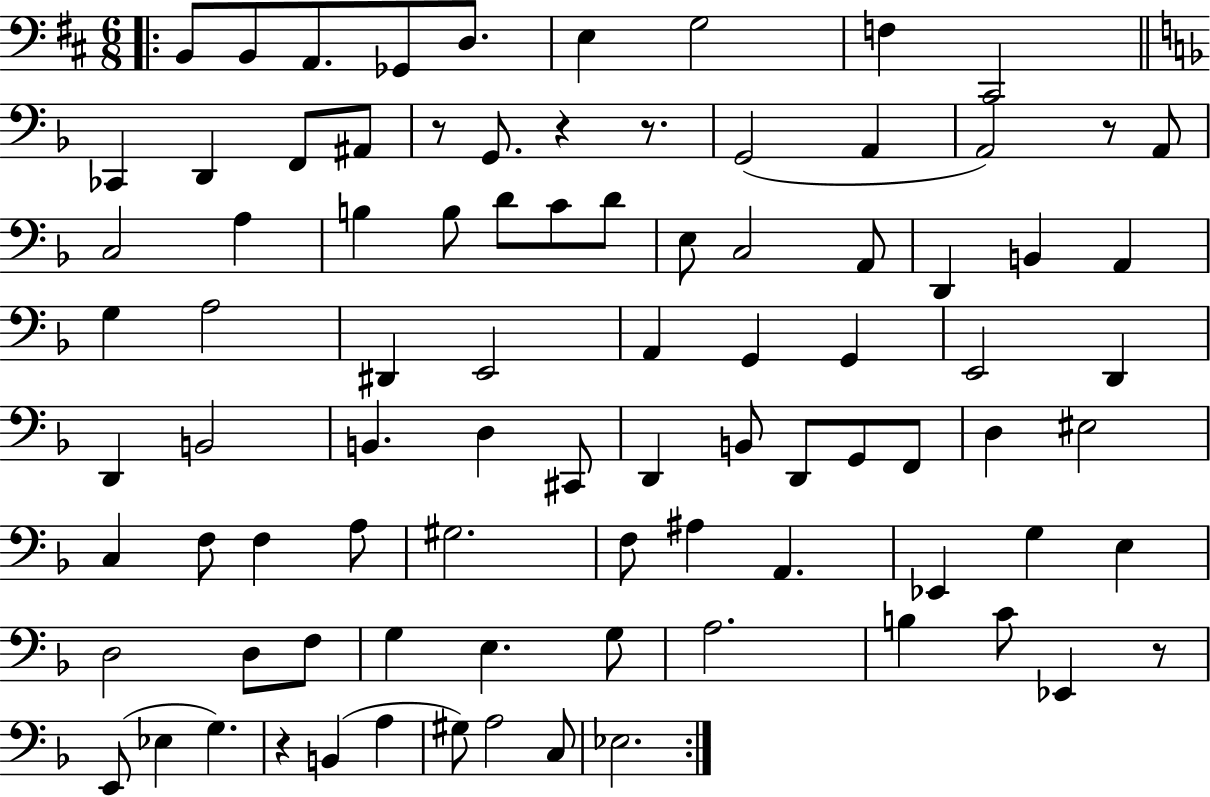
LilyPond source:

{
  \clef bass
  \numericTimeSignature
  \time 6/8
  \key d \major
  \repeat volta 2 { \bar ".|:" b,8 b,8 a,8. ges,8 d8. | e4 g2 | f4 cis,2 | \bar "||" \break \key d \minor ces,4 d,4 f,8 ais,8 | r8 g,8. r4 r8. | g,2( a,4 | a,2) r8 a,8 | \break c2 a4 | b4 b8 d'8 c'8 d'8 | e8 c2 a,8 | d,4 b,4 a,4 | \break g4 a2 | dis,4 e,2 | a,4 g,4 g,4 | e,2 d,4 | \break d,4 b,2 | b,4. d4 cis,8 | d,4 b,8 d,8 g,8 f,8 | d4 eis2 | \break c4 f8 f4 a8 | gis2. | f8 ais4 a,4. | ees,4 g4 e4 | \break d2 d8 f8 | g4 e4. g8 | a2. | b4 c'8 ees,4 r8 | \break e,8( ees4 g4.) | r4 b,4( a4 | gis8) a2 c8 | ees2. | \break }
}